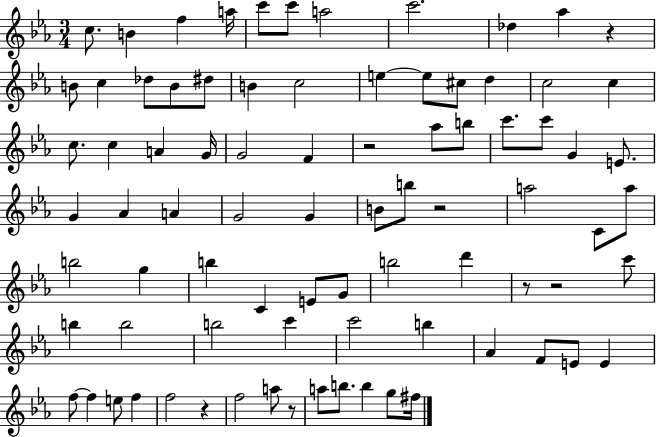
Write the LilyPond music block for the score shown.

{
  \clef treble
  \numericTimeSignature
  \time 3/4
  \key ees \major
  c''8. b'4 f''4 a''16 | c'''8 c'''8 a''2 | c'''2. | des''4 aes''4 r4 | \break b'8 c''4 des''8 b'8 dis''8 | b'4 c''2 | e''4~ e''8 cis''8 d''4 | c''2 c''4 | \break c''8. c''4 a'4 g'16 | g'2 f'4 | r2 aes''8 b''8 | c'''8. c'''8 g'4 e'8. | \break g'4 aes'4 a'4 | g'2 g'4 | b'8 b''8 r2 | a''2 c'8 a''8 | \break b''2 g''4 | b''4 c'4 e'8 g'8 | b''2 d'''4 | r8 r2 c'''8 | \break b''4 b''2 | b''2 c'''4 | c'''2 b''4 | aes'4 f'8 e'8 e'4 | \break f''8~ f''4 e''8 f''4 | f''2 r4 | f''2 a''8 r8 | a''8 b''8. b''4 g''8 fis''16 | \break \bar "|."
}